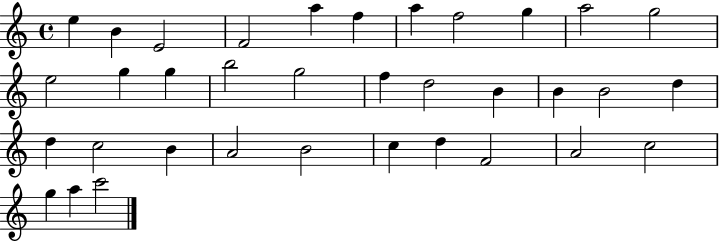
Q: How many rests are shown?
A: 0